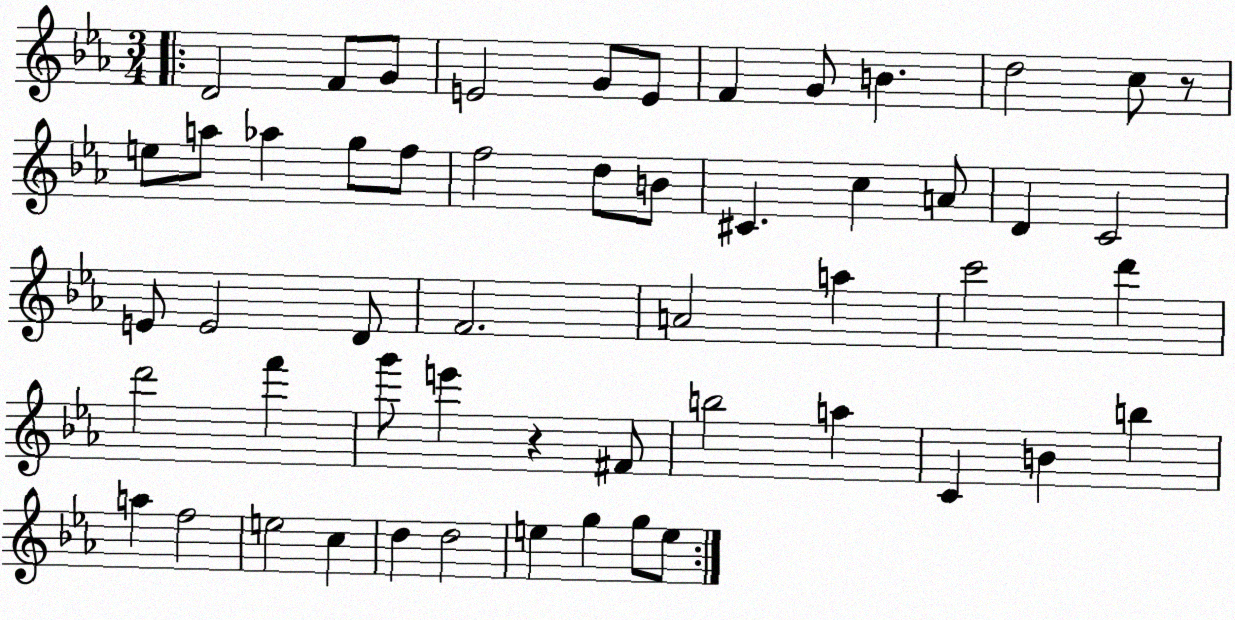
X:1
T:
M:3/4
L:1/8
K:Eb
|: D4 F G | =E4 G =E | F2 G =B3 | d4 c z |
=e =a _a2 g f | f4 d =B | ^C3 =c2 =A | D2 C4 |
=E =E4 D | F6 | =A4 =a2 | c'4 d'2 |
d'4 f'2 | g' =e'2 z2 ^F | =b4 =a2 | C2 =B2 =b2 |
=a2 f4 | =e4 c2 | d2 d4 | =e2 g2 g =e :|